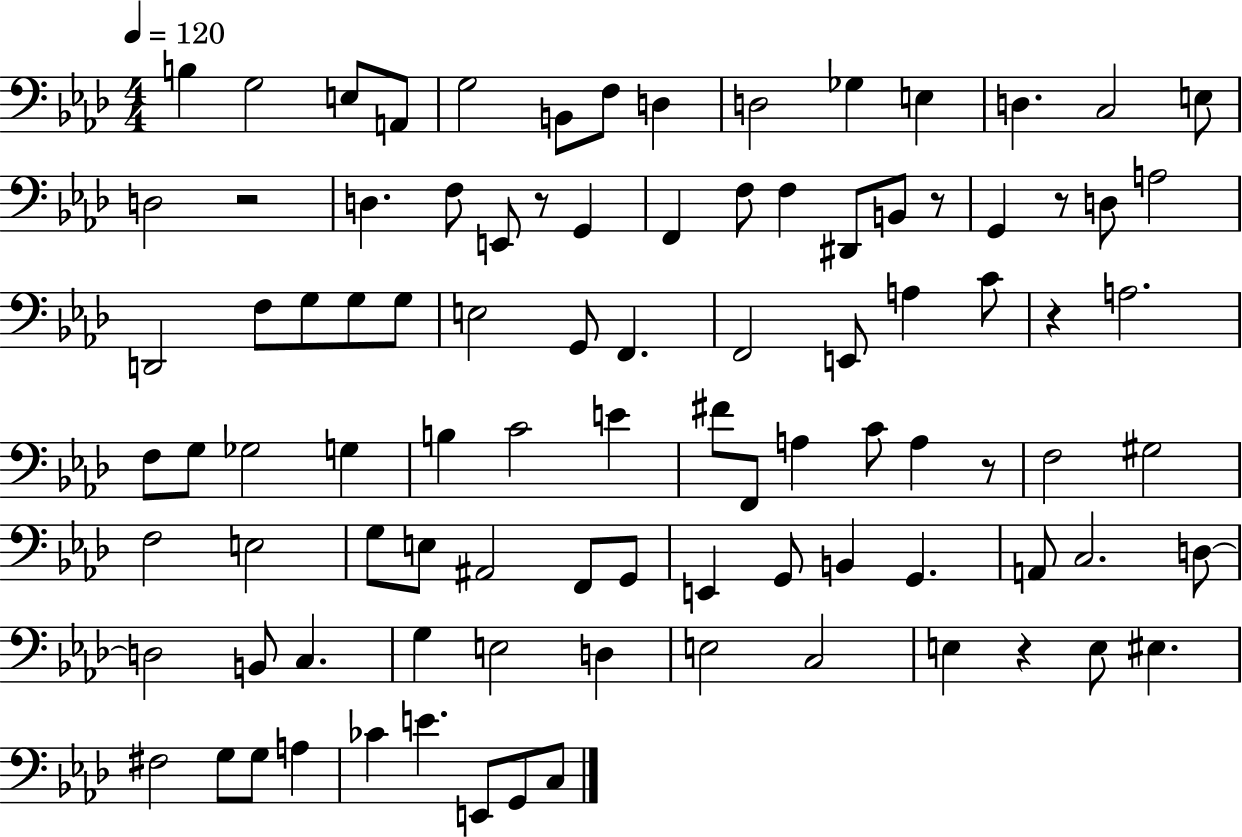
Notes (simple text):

B3/q G3/h E3/e A2/e G3/h B2/e F3/e D3/q D3/h Gb3/q E3/q D3/q. C3/h E3/e D3/h R/h D3/q. F3/e E2/e R/e G2/q F2/q F3/e F3/q D#2/e B2/e R/e G2/q R/e D3/e A3/h D2/h F3/e G3/e G3/e G3/e E3/h G2/e F2/q. F2/h E2/e A3/q C4/e R/q A3/h. F3/e G3/e Gb3/h G3/q B3/q C4/h E4/q F#4/e F2/e A3/q C4/e A3/q R/e F3/h G#3/h F3/h E3/h G3/e E3/e A#2/h F2/e G2/e E2/q G2/e B2/q G2/q. A2/e C3/h. D3/e D3/h B2/e C3/q. G3/q E3/h D3/q E3/h C3/h E3/q R/q E3/e E#3/q. F#3/h G3/e G3/e A3/q Cb4/q E4/q. E2/e G2/e C3/e